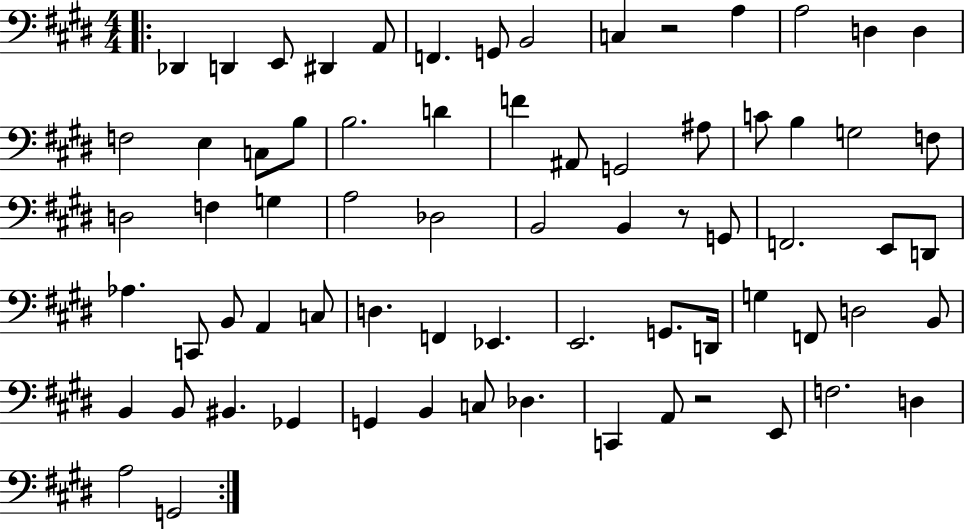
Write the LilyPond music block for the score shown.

{
  \clef bass
  \numericTimeSignature
  \time 4/4
  \key e \major
  \repeat volta 2 { \bar ".|:" des,4 d,4 e,8 dis,4 a,8 | f,4. g,8 b,2 | c4 r2 a4 | a2 d4 d4 | \break f2 e4 c8 b8 | b2. d'4 | f'4 ais,8 g,2 ais8 | c'8 b4 g2 f8 | \break d2 f4 g4 | a2 des2 | b,2 b,4 r8 g,8 | f,2. e,8 d,8 | \break aes4. c,8 b,8 a,4 c8 | d4. f,4 ees,4. | e,2. g,8. d,16 | g4 f,8 d2 b,8 | \break b,4 b,8 bis,4. ges,4 | g,4 b,4 c8 des4. | c,4 a,8 r2 e,8 | f2. d4 | \break a2 g,2 | }
}